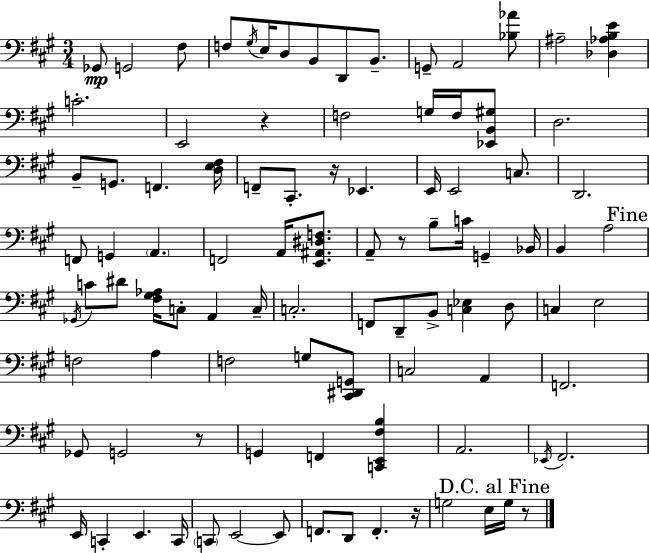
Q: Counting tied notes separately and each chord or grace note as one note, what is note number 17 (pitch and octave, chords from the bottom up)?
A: E2